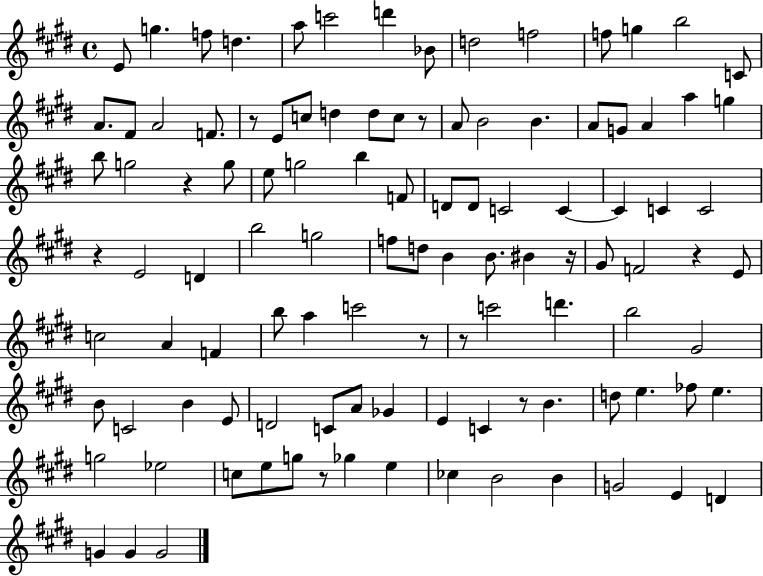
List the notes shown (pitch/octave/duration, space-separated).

E4/e G5/q. F5/e D5/q. A5/e C6/h D6/q Bb4/e D5/h F5/h F5/e G5/q B5/h C4/e A4/e. F#4/e A4/h F4/e. R/e E4/e C5/e D5/q D5/e C5/e R/e A4/e B4/h B4/q. A4/e G4/e A4/q A5/q G5/q B5/e G5/h R/q G5/e E5/e G5/h B5/q F4/e D4/e D4/e C4/h C4/q C4/q C4/q C4/h R/q E4/h D4/q B5/h G5/h F5/e D5/e B4/q B4/e. B#4/q R/s G#4/e F4/h R/q E4/e C5/h A4/q F4/q B5/e A5/q C6/h R/e R/e C6/h D6/q. B5/h G#4/h B4/e C4/h B4/q E4/e D4/h C4/e A4/e Gb4/q E4/q C4/q R/e B4/q. D5/e E5/q. Fb5/e E5/q. G5/h Eb5/h C5/e E5/e G5/e R/e Gb5/q E5/q Cb5/q B4/h B4/q G4/h E4/q D4/q G4/q G4/q G4/h